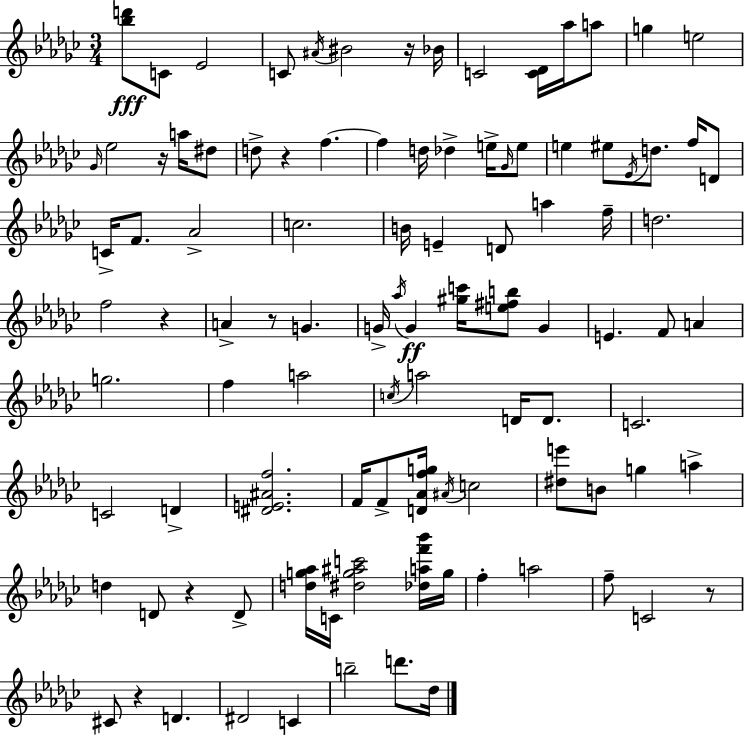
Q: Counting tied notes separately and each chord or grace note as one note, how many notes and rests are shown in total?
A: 100